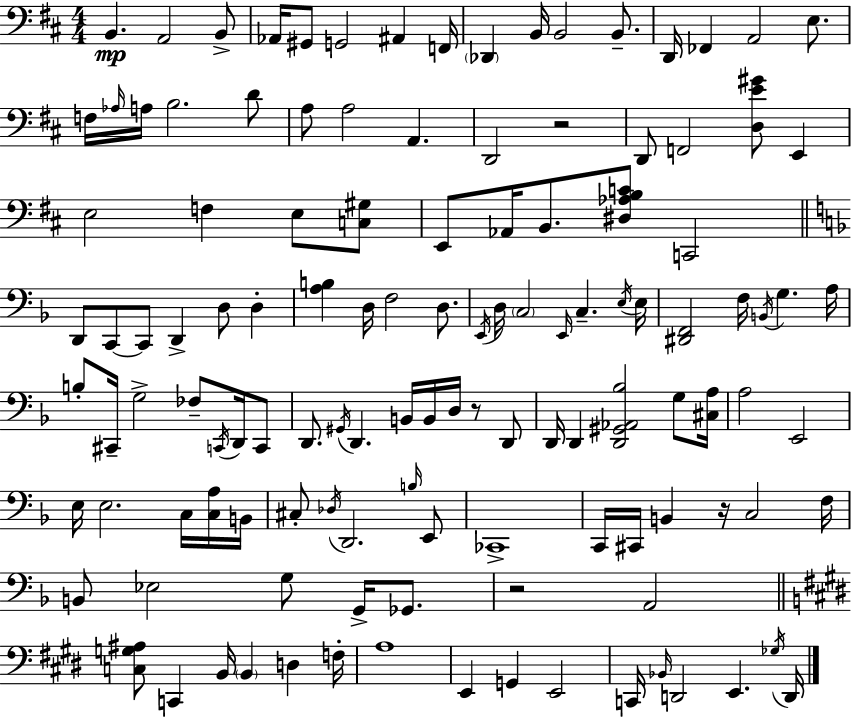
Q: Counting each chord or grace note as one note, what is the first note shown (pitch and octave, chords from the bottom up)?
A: B2